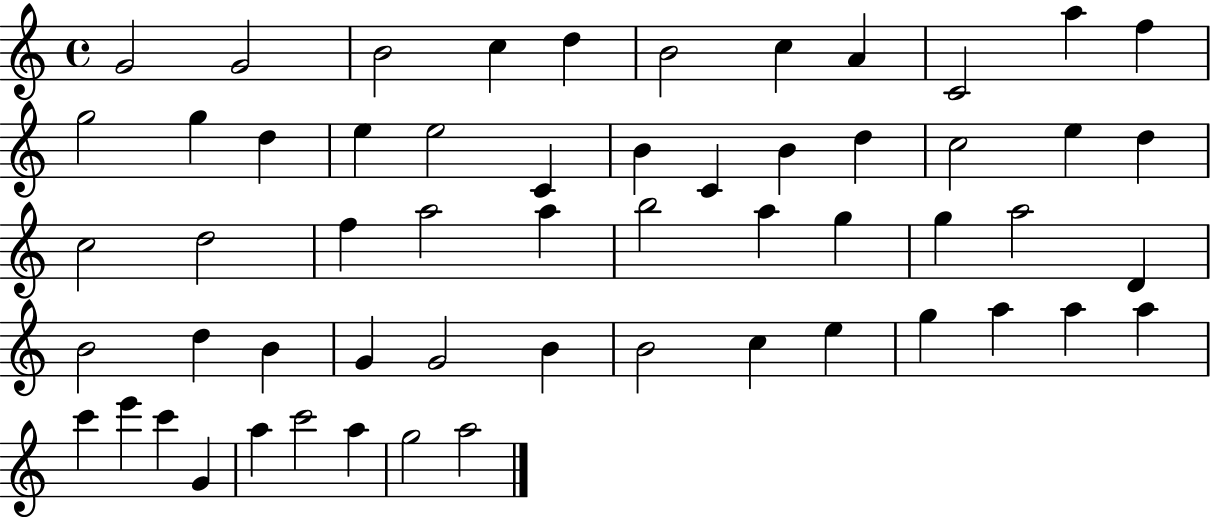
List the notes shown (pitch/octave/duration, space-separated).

G4/h G4/h B4/h C5/q D5/q B4/h C5/q A4/q C4/h A5/q F5/q G5/h G5/q D5/q E5/q E5/h C4/q B4/q C4/q B4/q D5/q C5/h E5/q D5/q C5/h D5/h F5/q A5/h A5/q B5/h A5/q G5/q G5/q A5/h D4/q B4/h D5/q B4/q G4/q G4/h B4/q B4/h C5/q E5/q G5/q A5/q A5/q A5/q C6/q E6/q C6/q G4/q A5/q C6/h A5/q G5/h A5/h